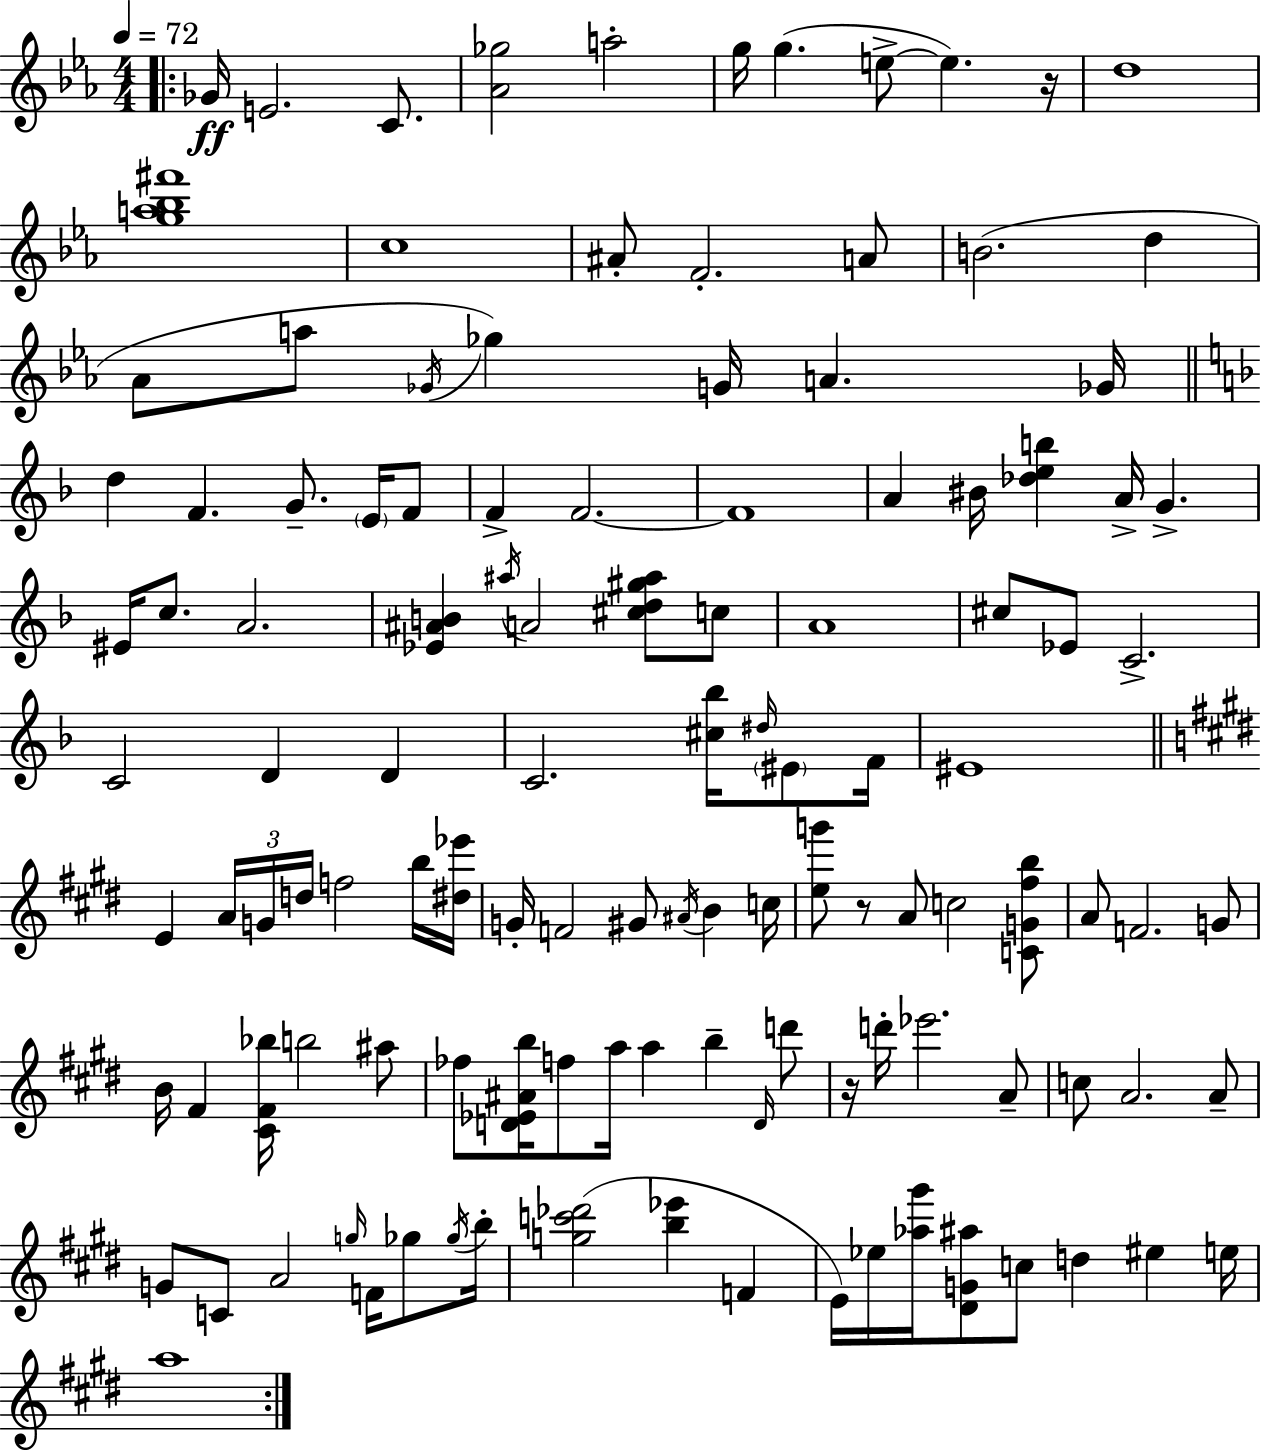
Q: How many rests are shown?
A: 3